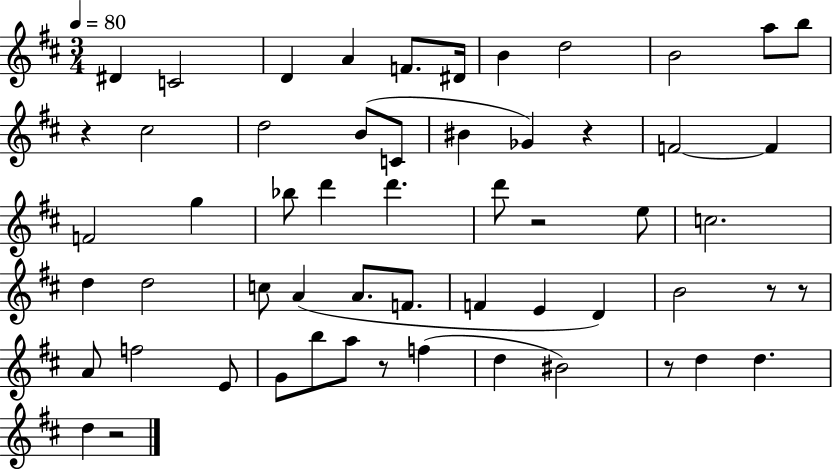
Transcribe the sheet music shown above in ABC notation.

X:1
T:
M:3/4
L:1/8
Q:1/4=80
K:D
^D2 =C4 | D2 A2 =F3/2 ^D/2 | B2 d4 | B4 a b |
z2 c4 | d4 (B =C | ^B2 _G2) z2 | =F4- =F2 |
=F4 g2 | _b d'2 d'3 | d' z4 e | =c6 |
d2 d4 | =c (A2 A3/2 =F3/2 | =F2 E2 D2) | B4 z z |
A =f4 E | G b a z (=f2 | d2 ^B4) | z d2 d3 |
d2 z4 |]